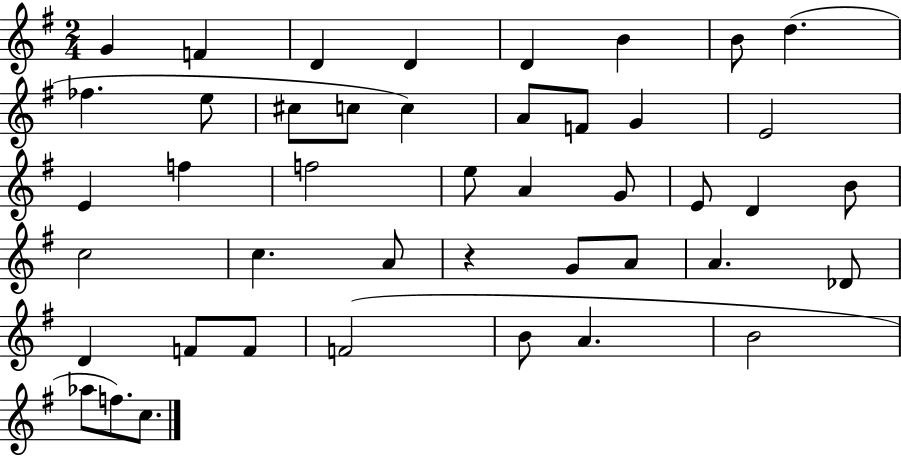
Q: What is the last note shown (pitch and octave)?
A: C5